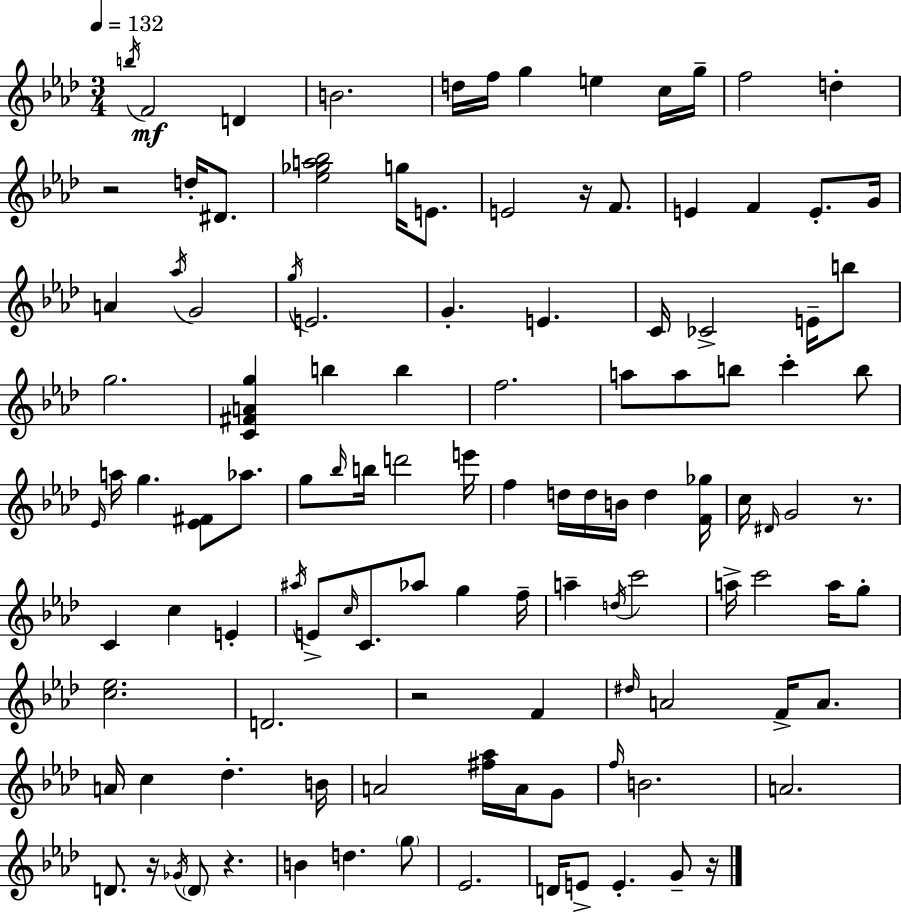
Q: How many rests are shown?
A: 7